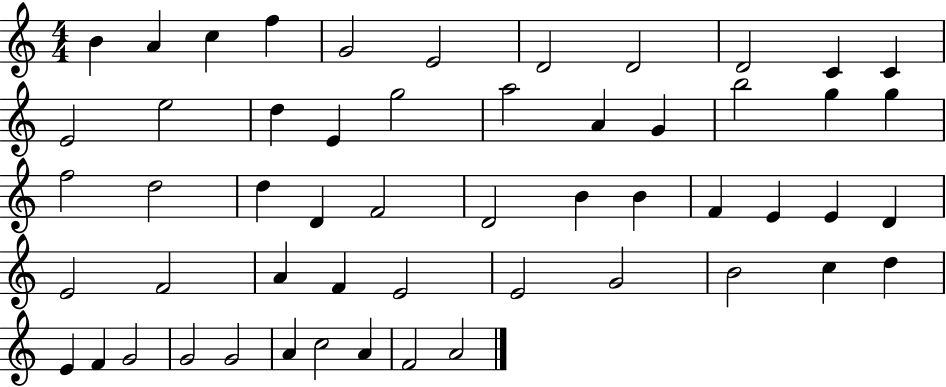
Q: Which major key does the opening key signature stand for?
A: C major